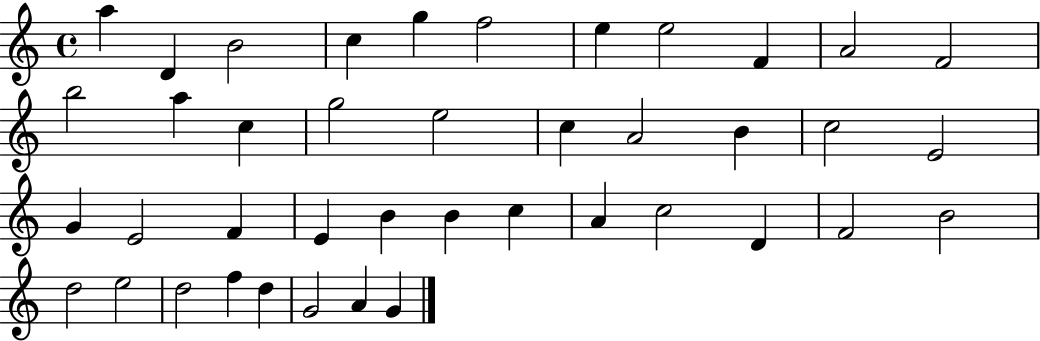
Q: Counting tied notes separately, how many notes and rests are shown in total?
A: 41